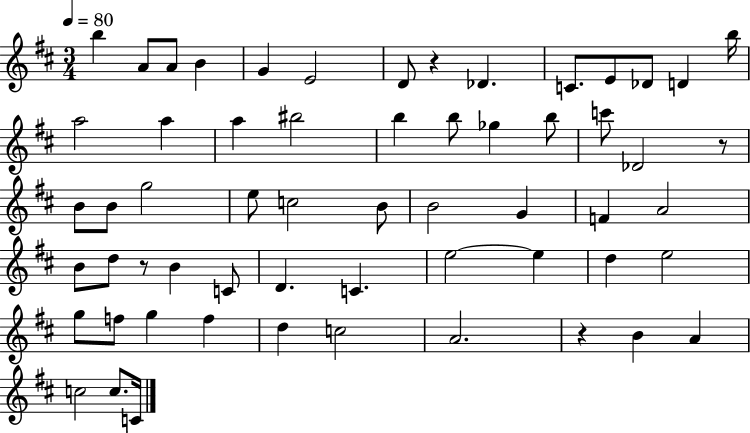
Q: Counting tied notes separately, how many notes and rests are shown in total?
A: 59